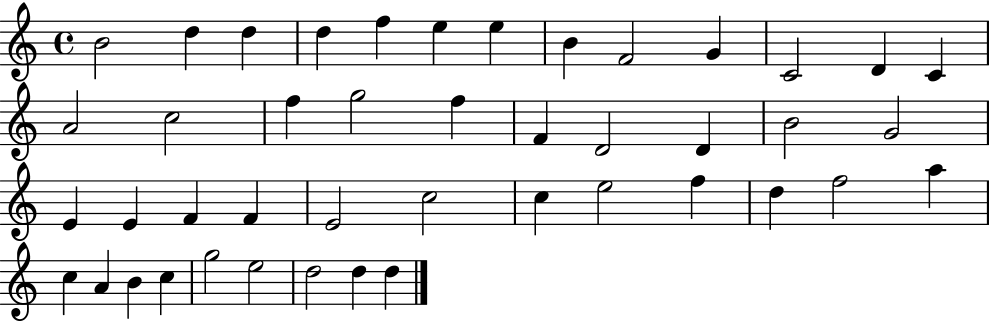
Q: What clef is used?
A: treble